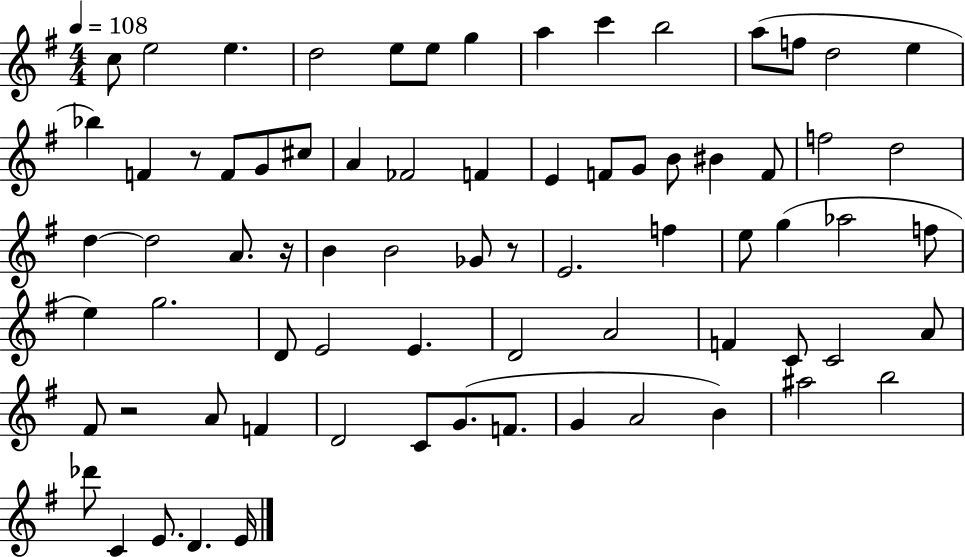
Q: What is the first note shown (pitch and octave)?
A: C5